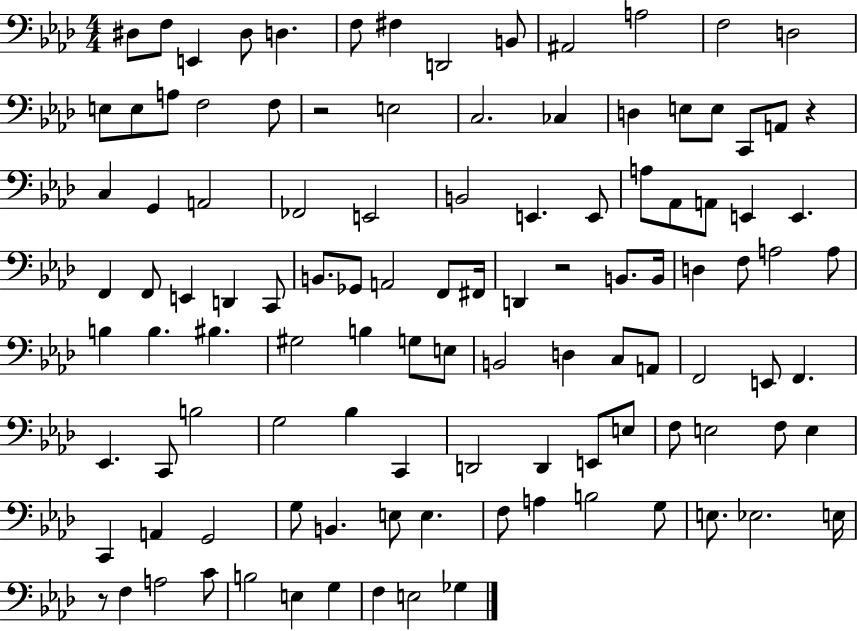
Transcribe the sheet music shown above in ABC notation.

X:1
T:
M:4/4
L:1/8
K:Ab clef=bass
^D, F, =E,,2 ^D, =D,3 | F, ^F,2 =D,,4 =B,, | ^A,,4 =A,4 | F,4 =D,4 |
=E, =E, =A, F,4 F, | z4 =E,4 | C,6 _C,2 | =D,2 =E, =E, C,, =A,, z2 |
C,2 G,,2 =A,,4 | _F,,4 =E,,4 | =B,,4 =E,,3 =E,, | =A, _A,, =A,, =E,,2 =E,,3 |
F,,2 F,, =E,,2 =D,,2 C,, | =B,,3/2 _G,, =A,,4 F,, ^F,,/2 | =D,,2 z4 =B,,3/2 =B,,/2 | =D,2 F, =A,4 =A, |
=B,2 =B,3 ^B,3 | ^G,4 =B,2 =G, =E, | =B,,4 =D,2 C, =A,, | F,,4 =E,, F,,3 |
E,,3 C,, =B,4 | G,4 B,2 C,,2 | =D,,4 =D,,2 =E,, =E, | F, =E,4 F, =E,2 |
C,,2 =A,,2 G,,4 | G, =B,,3 =E, =E,3 | F, =A,2 =B,4 G, | =E,3/2 _E,6 =E,/2 |
z F,2 =A,4 C | =B,4 =E,2 G,2 | F,2 =E,4 _G,2 |]